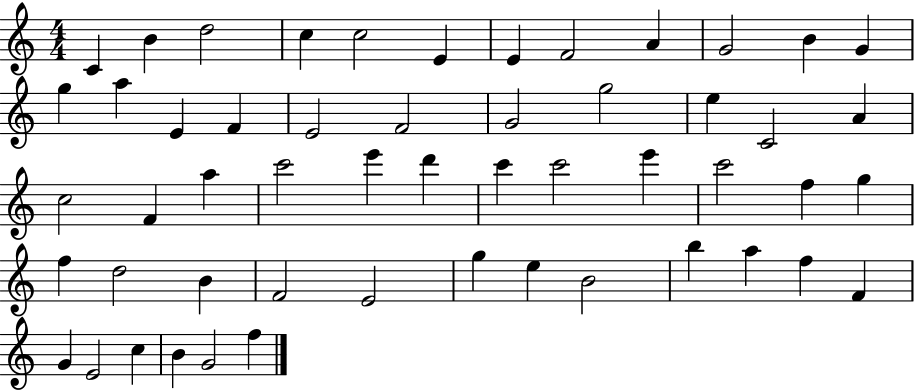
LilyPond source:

{
  \clef treble
  \numericTimeSignature
  \time 4/4
  \key c \major
  c'4 b'4 d''2 | c''4 c''2 e'4 | e'4 f'2 a'4 | g'2 b'4 g'4 | \break g''4 a''4 e'4 f'4 | e'2 f'2 | g'2 g''2 | e''4 c'2 a'4 | \break c''2 f'4 a''4 | c'''2 e'''4 d'''4 | c'''4 c'''2 e'''4 | c'''2 f''4 g''4 | \break f''4 d''2 b'4 | f'2 e'2 | g''4 e''4 b'2 | b''4 a''4 f''4 f'4 | \break g'4 e'2 c''4 | b'4 g'2 f''4 | \bar "|."
}